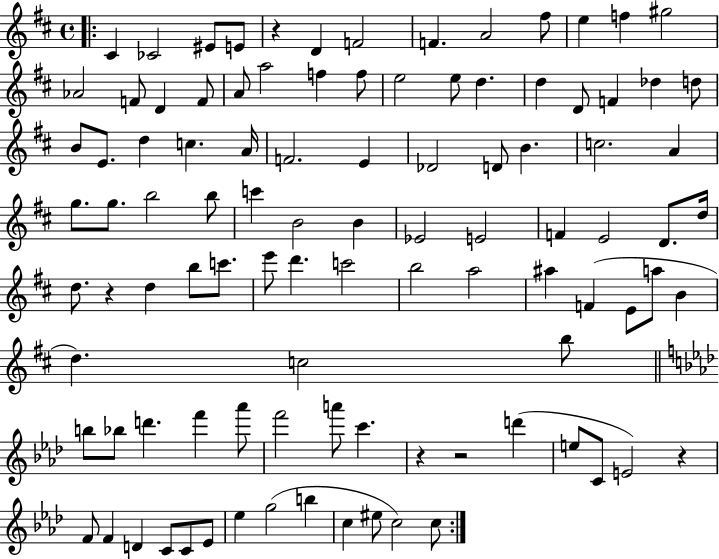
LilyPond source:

{
  \clef treble
  \time 4/4
  \defaultTimeSignature
  \key d \major
  \repeat volta 2 { \bar ".|:" cis'4 ces'2 eis'8 e'8 | r4 d'4 f'2 | f'4. a'2 fis''8 | e''4 f''4 gis''2 | \break aes'2 f'8 d'4 f'8 | a'8 a''2 f''4 f''8 | e''2 e''8 d''4. | d''4 d'8 f'4 des''4 d''8 | \break b'8 e'8. d''4 c''4. a'16 | f'2. e'4 | des'2 d'8 b'4. | c''2. a'4 | \break g''8. g''8. b''2 b''8 | c'''4 b'2 b'4 | ees'2 e'2 | f'4 e'2 d'8. d''16 | \break d''8. r4 d''4 b''8 c'''8. | e'''8 d'''4. c'''2 | b''2 a''2 | ais''4 f'4( e'8 a''8 b'4 | \break d''4.) c''2 b''8 | \bar "||" \break \key aes \major b''8 bes''8 d'''4. f'''4 aes'''8 | f'''2 a'''8 c'''4. | r4 r2 d'''4( | e''8 c'8 e'2) r4 | \break f'8 f'4 d'4 c'8 c'8 ees'8 | ees''4 g''2( b''4 | c''4 eis''8 c''2) c''8 | }
}